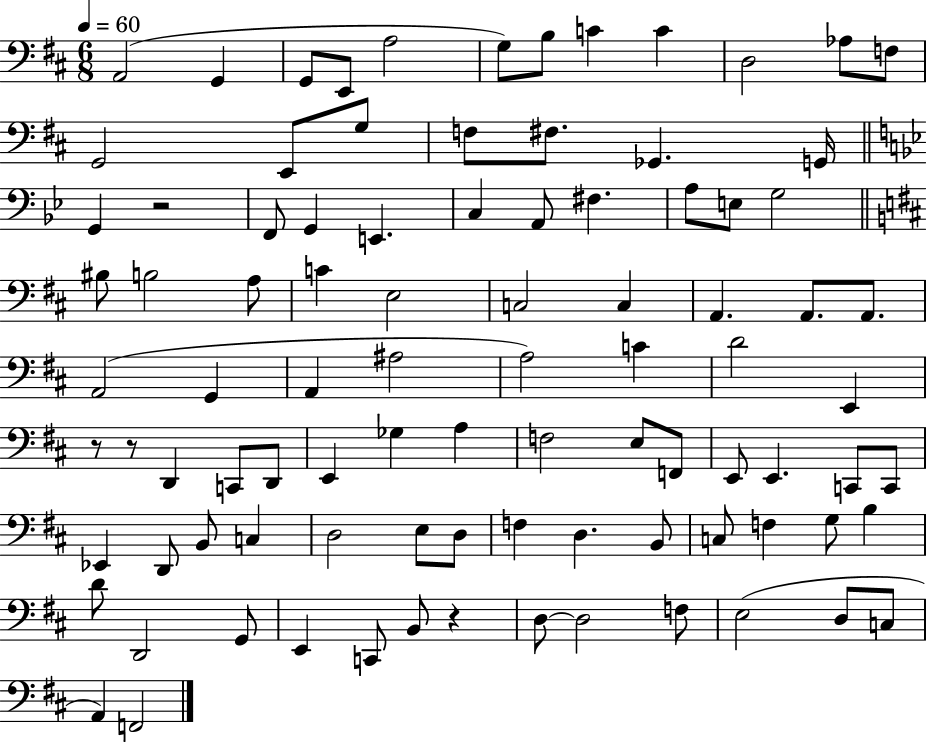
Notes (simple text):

A2/h G2/q G2/e E2/e A3/h G3/e B3/e C4/q C4/q D3/h Ab3/e F3/e G2/h E2/e G3/e F3/e F#3/e. Gb2/q. G2/s G2/q R/h F2/e G2/q E2/q. C3/q A2/e F#3/q. A3/e E3/e G3/h B#3/e B3/h A3/e C4/q E3/h C3/h C3/q A2/q. A2/e. A2/e. A2/h G2/q A2/q A#3/h A3/h C4/q D4/h E2/q R/e R/e D2/q C2/e D2/e E2/q Gb3/q A3/q F3/h E3/e F2/e E2/e E2/q. C2/e C2/e Eb2/q D2/e B2/e C3/q D3/h E3/e D3/e F3/q D3/q. B2/e C3/e F3/q G3/e B3/q D4/e D2/h G2/e E2/q C2/e B2/e R/q D3/e D3/h F3/e E3/h D3/e C3/e A2/q F2/h